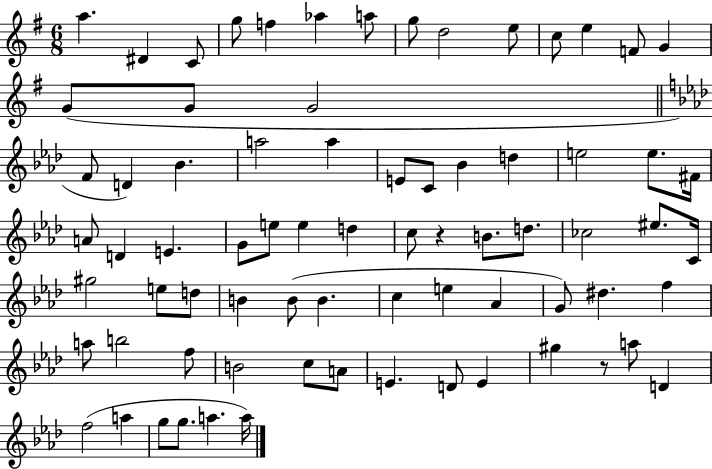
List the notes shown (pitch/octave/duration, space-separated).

A5/q. D#4/q C4/e G5/e F5/q Ab5/q A5/e G5/e D5/h E5/e C5/e E5/q F4/e G4/q G4/e G4/e G4/h F4/e D4/q Bb4/q. A5/h A5/q E4/e C4/e Bb4/q D5/q E5/h E5/e. F#4/s A4/e D4/q E4/q. G4/e E5/e E5/q D5/q C5/e R/q B4/e. D5/e. Cb5/h E#5/e. C4/s G#5/h E5/e D5/e B4/q B4/e B4/q. C5/q E5/q Ab4/q G4/e D#5/q. F5/q A5/e B5/h F5/e B4/h C5/e A4/e E4/q. D4/e E4/q G#5/q R/e A5/e D4/q F5/h A5/q G5/e G5/e. A5/q. A5/s